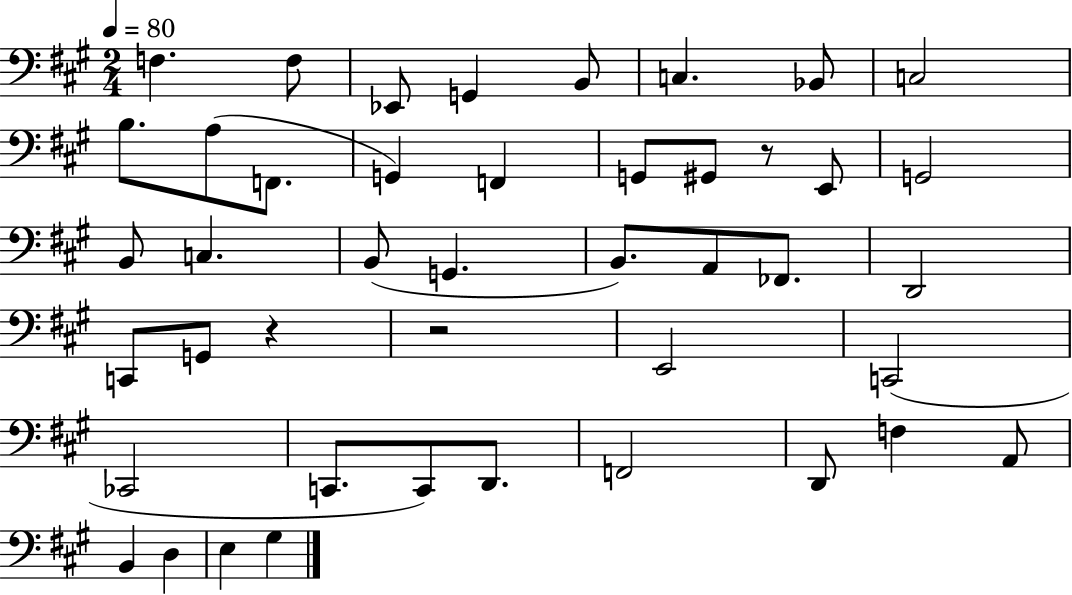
{
  \clef bass
  \numericTimeSignature
  \time 2/4
  \key a \major
  \tempo 4 = 80
  f4. f8 | ees,8 g,4 b,8 | c4. bes,8 | c2 | \break b8. a8( f,8. | g,4) f,4 | g,8 gis,8 r8 e,8 | g,2 | \break b,8 c4. | b,8( g,4. | b,8.) a,8 fes,8. | d,2 | \break c,8 g,8 r4 | r2 | e,2 | c,2( | \break ces,2 | c,8. c,8) d,8. | f,2 | d,8 f4 a,8 | \break b,4 d4 | e4 gis4 | \bar "|."
}